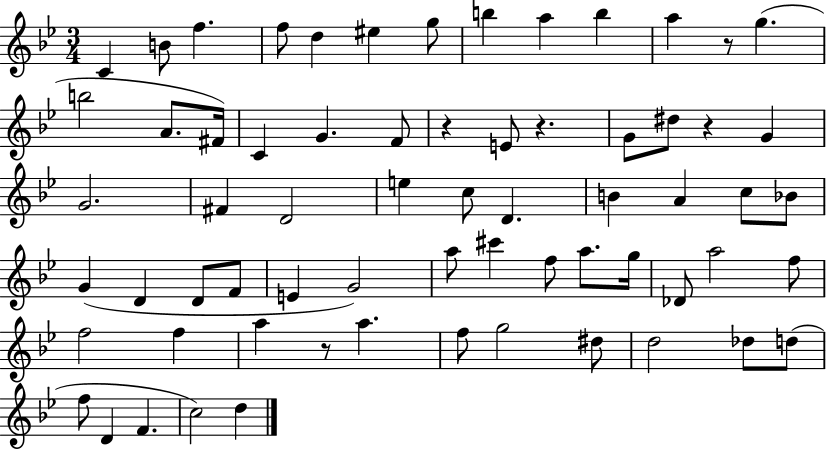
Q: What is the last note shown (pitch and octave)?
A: D5